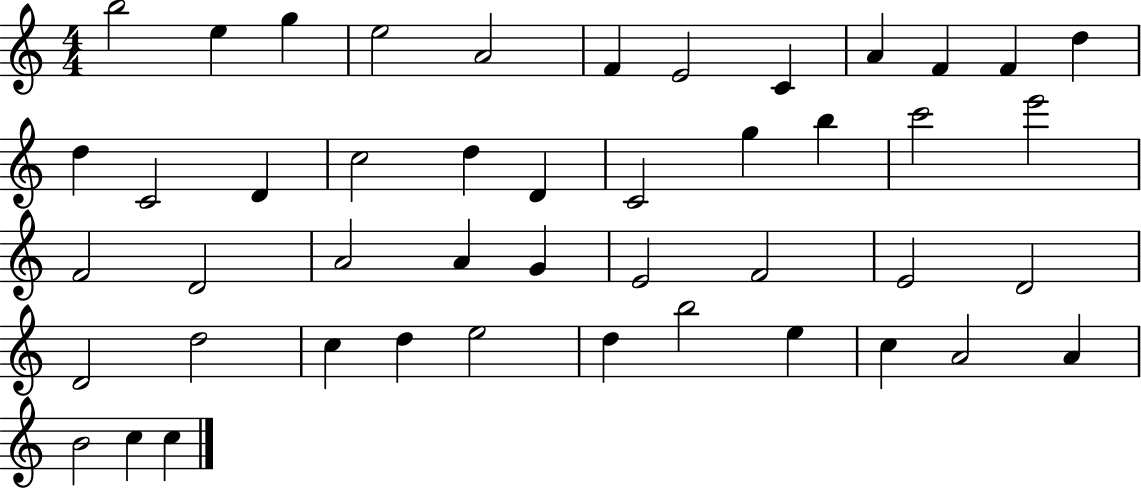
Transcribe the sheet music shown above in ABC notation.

X:1
T:
M:4/4
L:1/8
K:C
b4 e2 g2 | e4 A4 | F2 E4 C2 | A2 F2 F2 d2 |
d2 C4 D2 | c4 d2 D2 | C4 g2 b2 | c'4 e'4 |
F4 D4 | A4 A2 G2 | E4 F4 | E4 D4 |
D4 d4 | c2 d2 e4 | d2 b4 e2 | c2 A4 A2 |
B4 c2 c2 |]